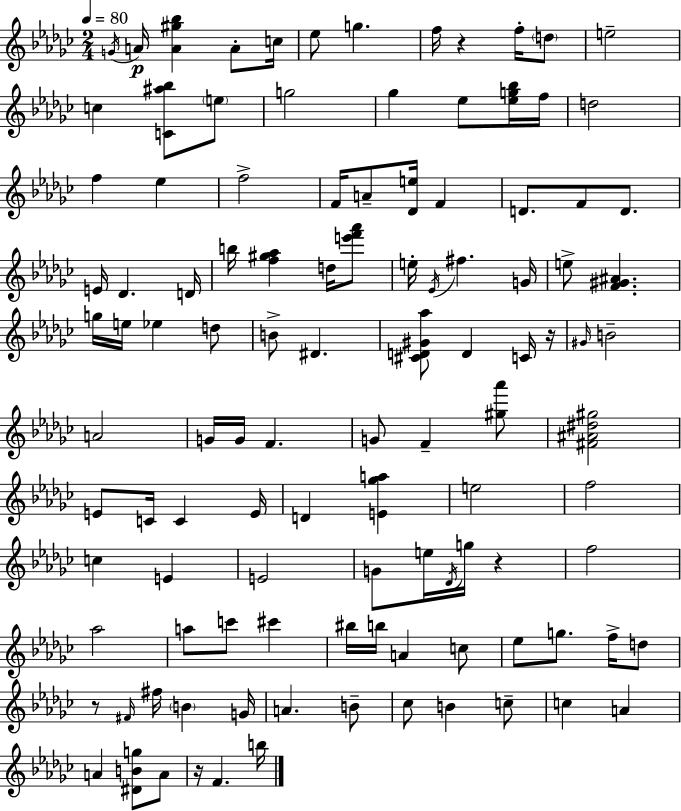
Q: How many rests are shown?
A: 5